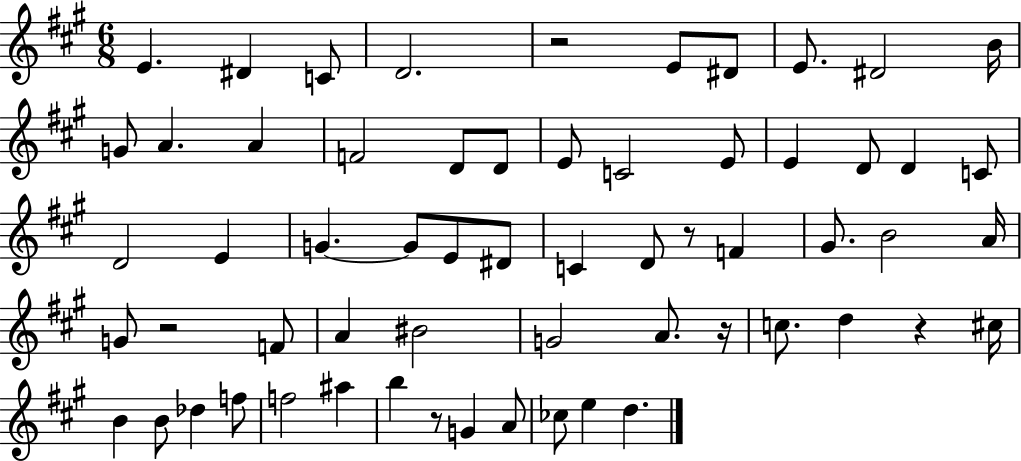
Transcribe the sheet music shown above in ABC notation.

X:1
T:
M:6/8
L:1/8
K:A
E3 ^D2 =C | D6 | z4 E ^D | E3/2 ^D4 B/2 |
=G A3 A2 | =F4 D D | E =C4 E | E2 D D2 =C |
D4 E2 | =G3- =G E ^D | =C2 D z =F2 | G3/2 B4 A/2 |
=G z4 =F | A2 ^B4 | =G4 A3/2 z/2 | =c3/2 d2 z2 ^c/2 |
B2 B _d2 =f | =f4 ^a2 | b2 z =G2 A | _c e2 d3 |]